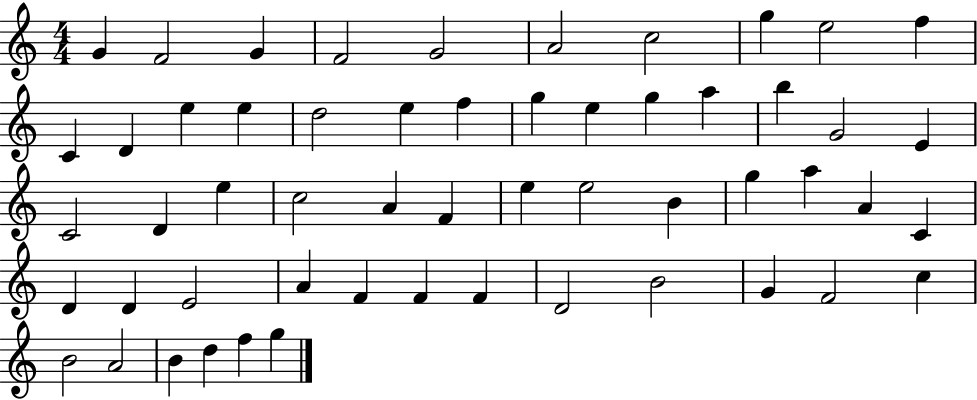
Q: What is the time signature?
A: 4/4